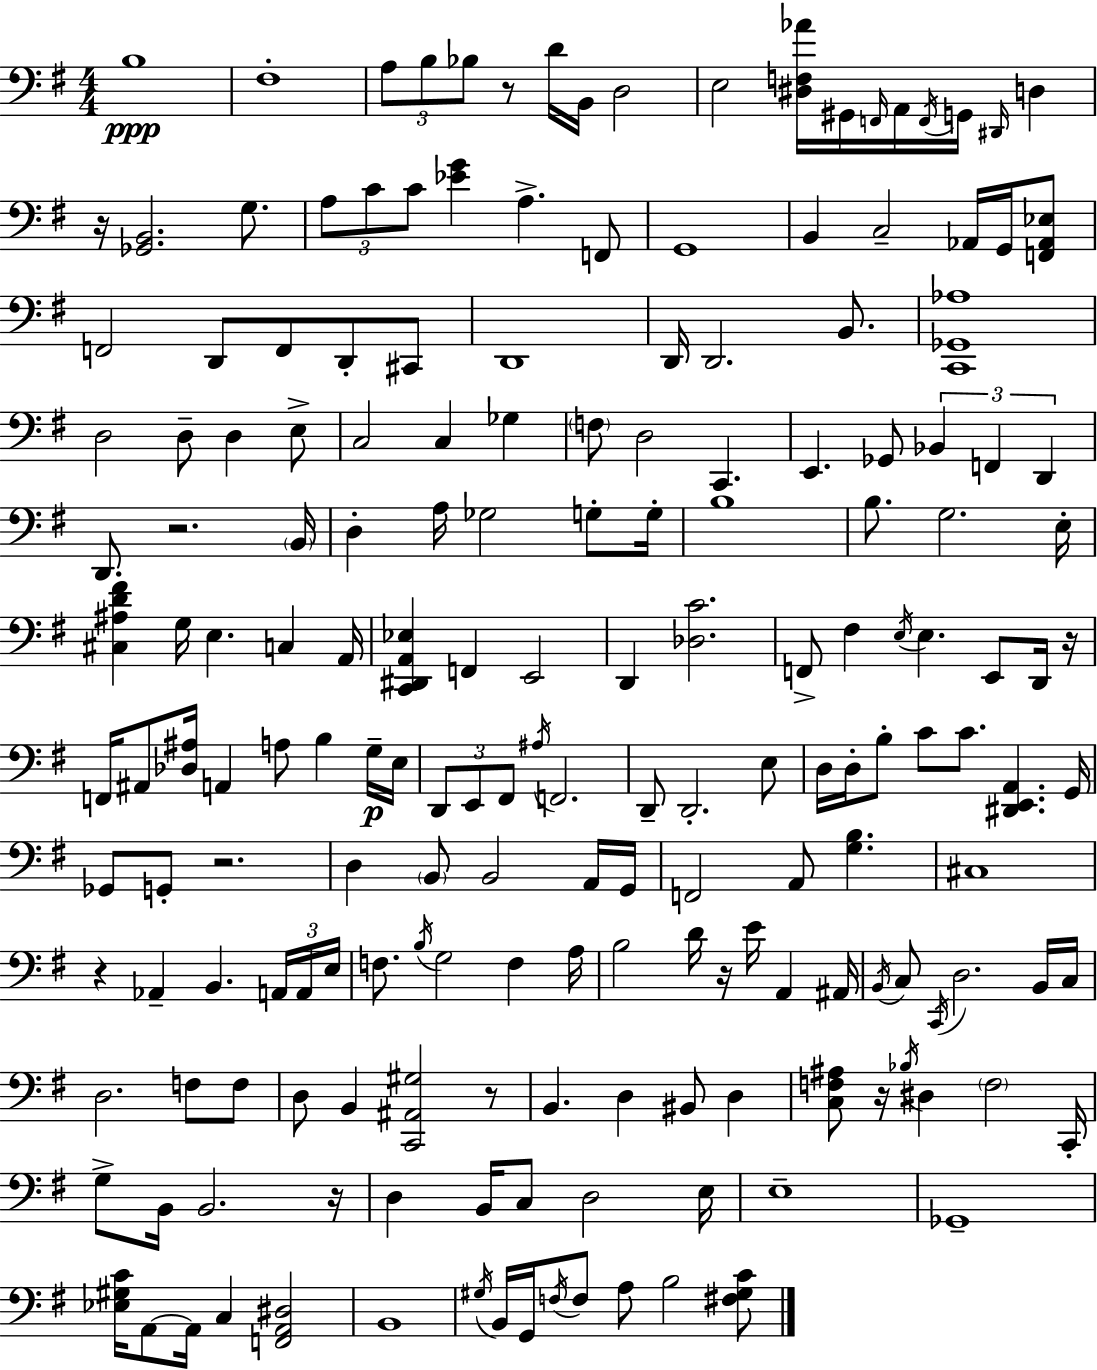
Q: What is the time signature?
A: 4/4